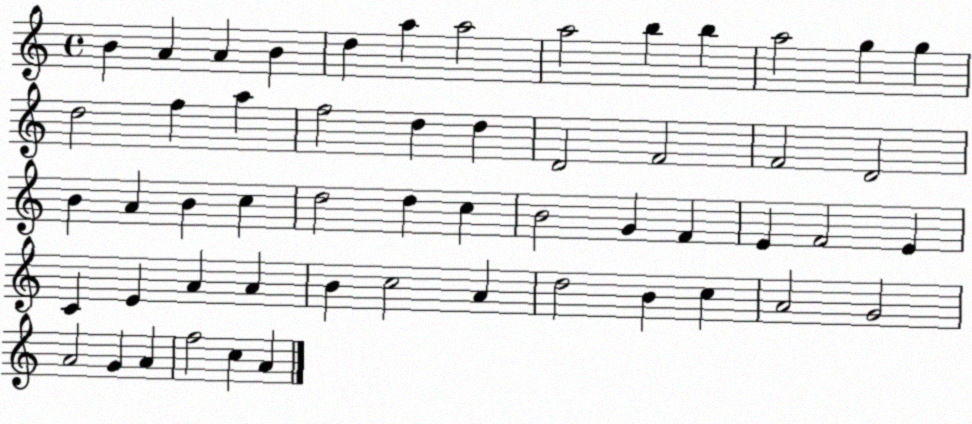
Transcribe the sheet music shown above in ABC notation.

X:1
T:
M:C
L:1/8
K:C
B2 A2 A2 B2 | d2 a2 a4 | a4 b2 b2 | a4 g2 g2 |
d4 f2 a2 | f4 d2 d2 | D4 F4 | F4 D4 |
B2 A2 B2 c2 | d4 d2 c2 | B4 G2 F2 | E2 F4 E2 |
C2 E2 A2 A2 | B2 c4 A2 | d4 B2 c2 | A4 G4 |
A4 G2 A2 | f4 c2 A2 |]